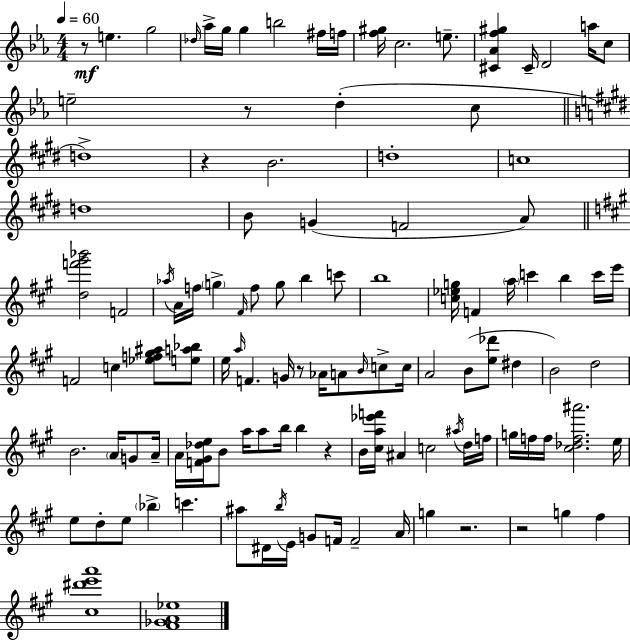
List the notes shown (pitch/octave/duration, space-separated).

R/e E5/q. G5/h {Db5/s} Ab5/s G5/s G5/q B5/h F#5/s F5/s [F5,G#5]/s C5/h. E5/e. [C#4,Ab4,F5,G#5]/q C#4/s D4/h A5/s C5/e E5/h R/e D5/q C5/e D5/w R/q B4/h. D5/w C5/w D5/w B4/e G4/q F4/h A4/e [D5,F6,G#6,Bb6]/h F4/h {Ab5/s} A4/s F5/s G5/q {F#4/s} F5/e G5/e B5/q C6/e B5/w [C5,Eb5,G5]/s F4/q A5/s C6/q B5/q C6/s E6/s F4/h C5/q [Eb5,F5,G#5,A#5]/e [E5,A5,Bb5]/e E5/s {A5/s} F4/q. G4/s R/e Ab4/s A4/e {B4/s} C5/e C5/s A4/h B4/e [E5,Db6]/e D#5/q B4/h D5/h B4/h. A4/s G4/e A4/s A4/s [F4,G#4,Db5,E5]/s B4/e A5/s A5/e B5/s B5/q R/q B4/s [C#5,A5,Eb6,F6]/s A#4/q C5/h {A#5/s} D5/s F5/s G5/s F5/s F5/s [C#5,Db5,F5,A#6]/h. E5/s E5/e D5/e E5/e Bb5/q C6/q. A#5/e D#4/s {B5/s} E4/s G4/e F4/s F4/h A4/s G5/q R/h. R/h G5/q F#5/q [C#5,D#6,E6,A6]/w [F#4,Gb4,A4,Eb5]/w